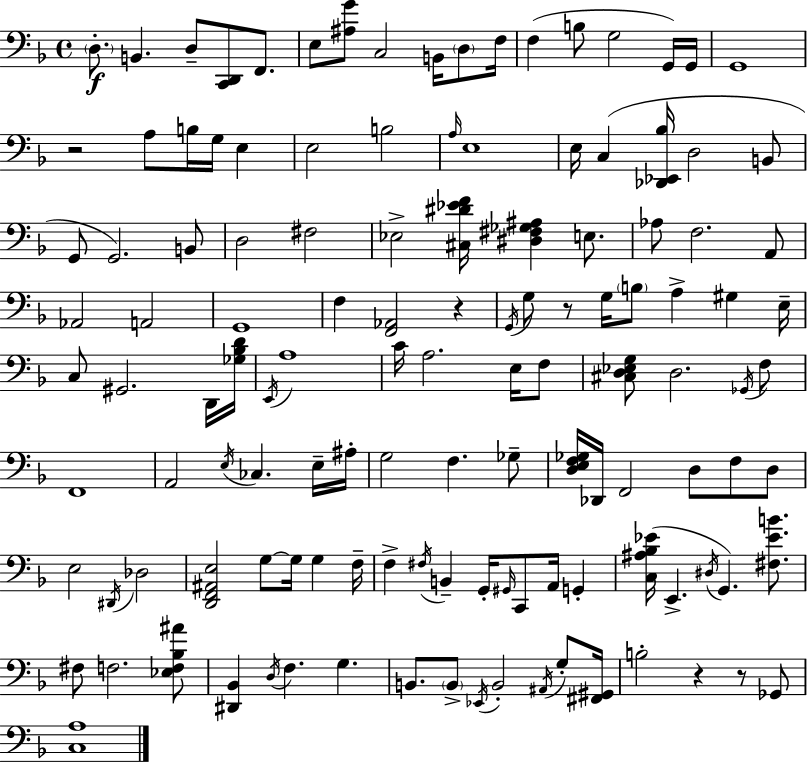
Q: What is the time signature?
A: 4/4